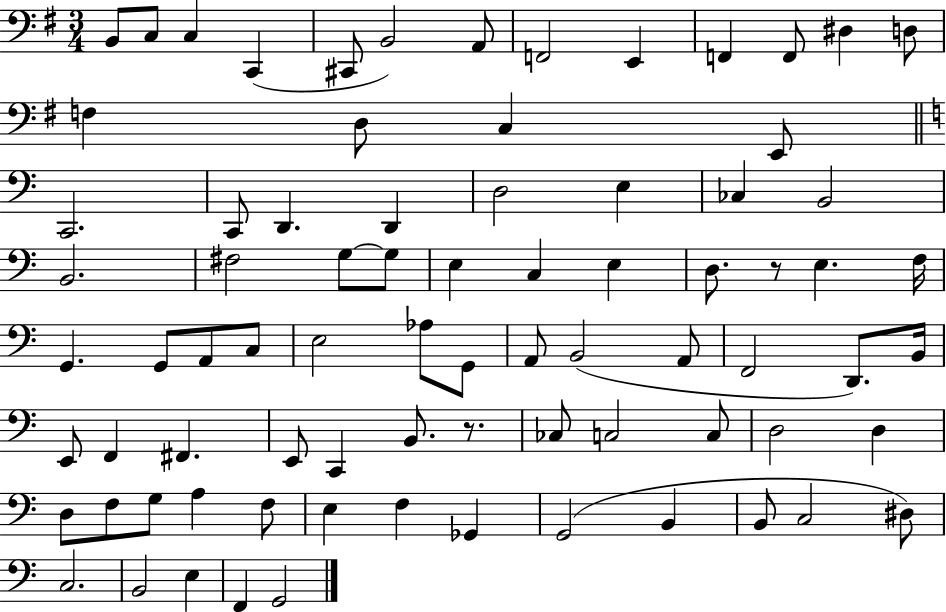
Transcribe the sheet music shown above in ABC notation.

X:1
T:
M:3/4
L:1/8
K:G clef=bass
B,, C, C,2 (C,,2 | ^C,, B,,4) A,, | =F,,4 E,,2 | =F,,2 =F,, ^D,2 =D, |
=F,2 D, C,2 E,, ||
K:C clef=bass
C,,6 | C,, D,,3 D,,2 | D,4 E,2 | _C,2 B,,4 |
B,,6 | ^F,4 G,- G, | E,2 C,2 E,2 | D,3/2 z E,3 F,/2 |
G,,3 G,, A,, C, | E,4 _A, G,, | A,, (B,,4 A,, | F,,4 D,,3/2) B,,/2 |
E,, F,,2 ^F,,3 | E,, C,,2 B,,3/2 z3/2 | _C, =C,4 =C, | D,4 D,2 |
D, F, G, A,2 F, | E,2 F,2 _G,,2 | (G,,4 B,,2 | B,, C,4 ^D,) |
C,6 | B,,4 E,2 | F,,2 G,,4 |]